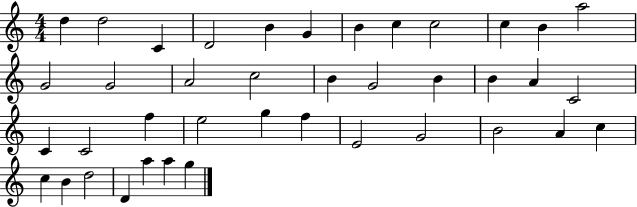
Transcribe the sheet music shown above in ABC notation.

X:1
T:
M:4/4
L:1/8
K:C
d2 d4 C2 | D4 B2 G2 | B2 c2 c4 | c2 B2 a4 |
G4 G4 | A4 c4 | B2 G4 B2 | B2 A2 C4 |
C2 C4 f2 | e4 g2 f2 | E4 G4 | B4 A2 c2 |
c2 B2 d4 | D2 a2 a2 g2 |]